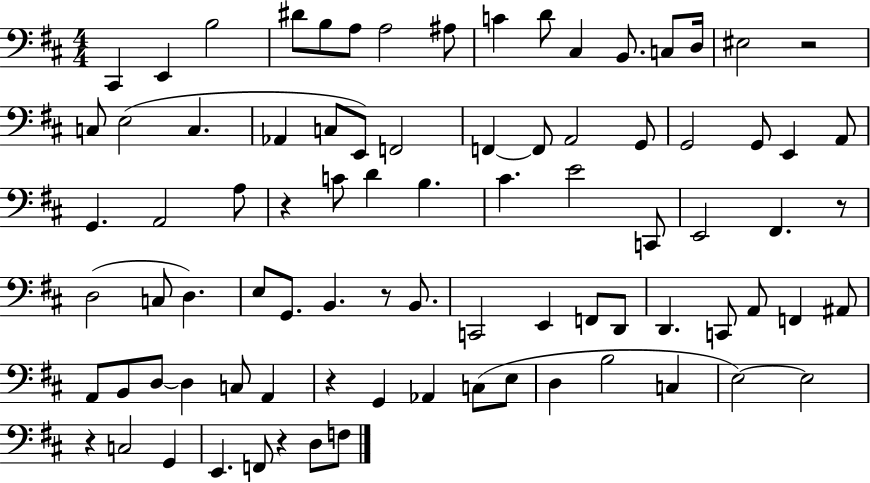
C#2/q E2/q B3/h D#4/e B3/e A3/e A3/h A#3/e C4/q D4/e C#3/q B2/e. C3/e D3/s E#3/h R/h C3/e E3/h C3/q. Ab2/q C3/e E2/e F2/h F2/q F2/e A2/h G2/e G2/h G2/e E2/q A2/e G2/q. A2/h A3/e R/q C4/e D4/q B3/q. C#4/q. E4/h C2/e E2/h F#2/q. R/e D3/h C3/e D3/q. E3/e G2/e. B2/q. R/e B2/e. C2/h E2/q F2/e D2/e D2/q. C2/e A2/e F2/q A#2/e A2/e B2/e D3/e D3/q C3/e A2/q R/q G2/q Ab2/q C3/e E3/e D3/q B3/h C3/q E3/h E3/h R/q C3/h G2/q E2/q. F2/e R/q D3/e F3/e